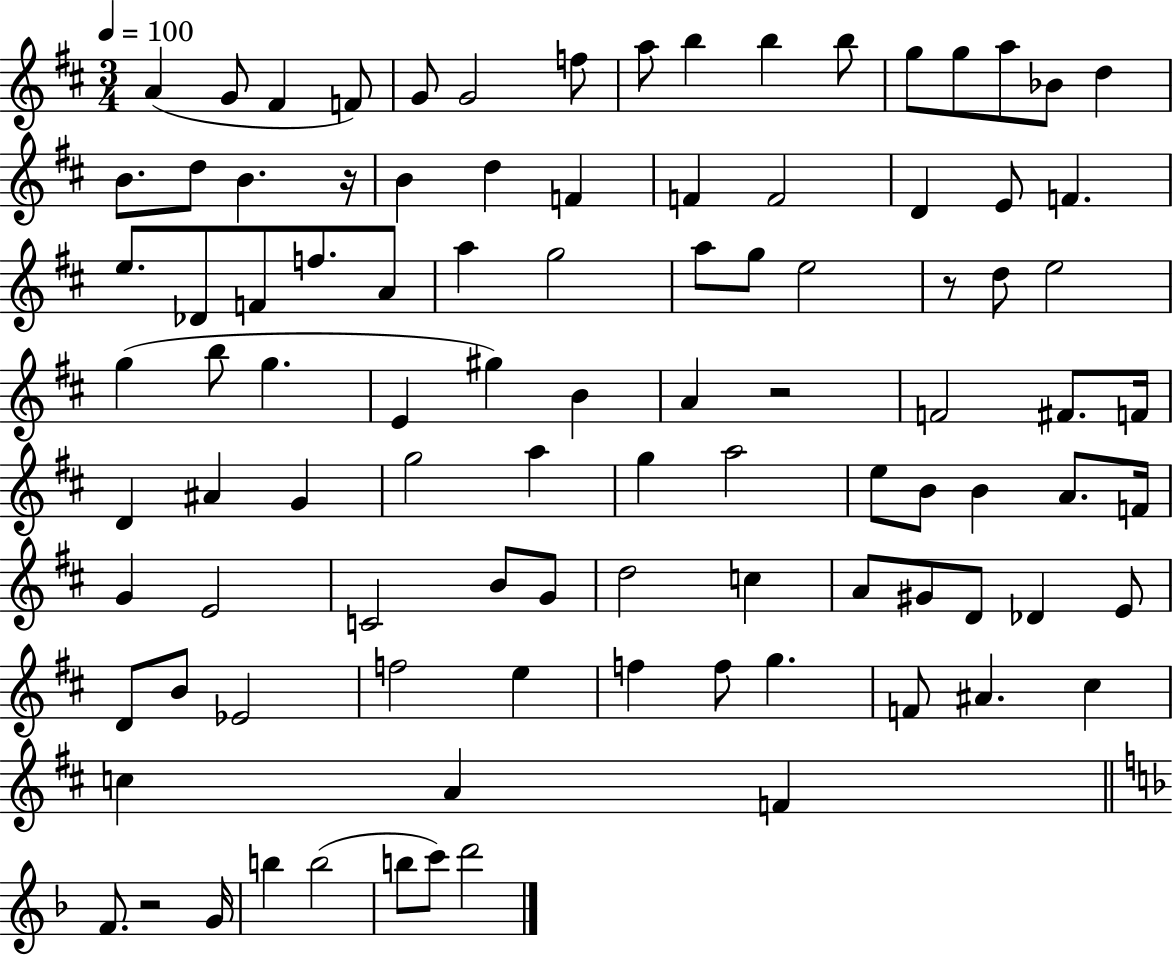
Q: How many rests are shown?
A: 4